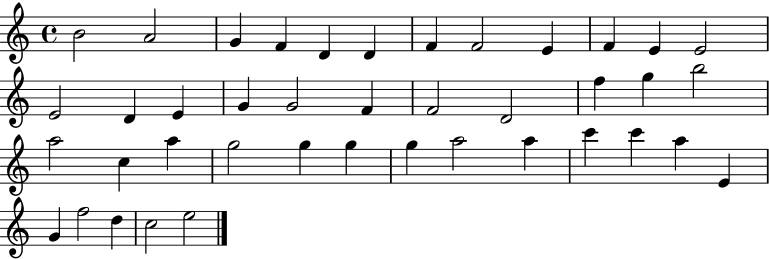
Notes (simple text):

B4/h A4/h G4/q F4/q D4/q D4/q F4/q F4/h E4/q F4/q E4/q E4/h E4/h D4/q E4/q G4/q G4/h F4/q F4/h D4/h F5/q G5/q B5/h A5/h C5/q A5/q G5/h G5/q G5/q G5/q A5/h A5/q C6/q C6/q A5/q E4/q G4/q F5/h D5/q C5/h E5/h